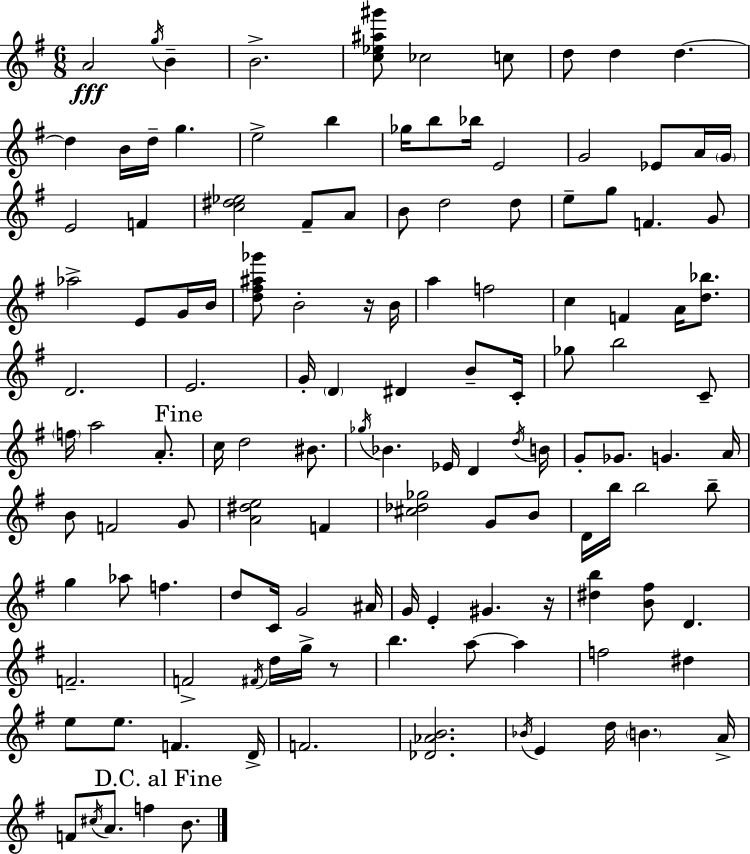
{
  \clef treble
  \numericTimeSignature
  \time 6/8
  \key e \minor
  a'2\fff \acciaccatura { g''16 } b'4-- | b'2.-> | <c'' ees'' ais'' gis'''>8 ces''2 c''8 | d''8 d''4 d''4.~ | \break d''4 b'16 d''16-- g''4. | e''2-> b''4 | ges''16 b''8 bes''16 e'2 | g'2 ees'8 a'16 \parenthesize g'16 | \break e'2 f'4 | <c'' dis'' ees''>2 fis'8-- a'8 | b'8 d''2 d''8 | e''8-- g''8 f'4. g'8 | \break aes''2-> e'8 g'16 b'16 | <d'' fis'' ais'' ges'''>8 b'2-. r16 b'16 | a''4 f''2 | c''4 f'4 a'16 <d'' bes''>8. | \break d'2. | e'2. | g'16-. \parenthesize d'4 dis'4 b'8-- c'16-. | ges''8 b''2 c'8-- | \break \parenthesize f''16 a''2 a'8.-. | \once \override Score.RehearsalMark.break-visibility = #begin-of-line-invisible \once \override Score.RehearsalMark.self-alignment-X = #RIGHT \mark "Fine" c''16 d''2 bis'8. | \acciaccatura { ges''16 } bes'4. ees'16 d'4 \acciaccatura { d''16 } b'16 | g'8-. ges'8. g'4. a'16 | \break b'8 f'2 g'8 | <a' dis'' e''>2 f'4 | <cis'' des'' ges''>2 g'8 b'8 | d'16 b''16 b''2 b''8-- | \break g''4 aes''8 f''4. | d''8 c'16 g'2 ais'16 | g'16 e'4-. gis'4. r16 | <dis'' b''>4 <b' fis''>8 d'4. | \break f'2.-- | f'2-> \acciaccatura { fis'16 } d''16 g''16-> r8 | b''4. a''8~ a''4 | f''2 dis''4 | \break e''8 e''8. f'4. d'16-> | f'2. | <des' aes' b'>2. | \acciaccatura { bes'16 } e'4 d''16 \parenthesize b'4. a'16-> | \break f'8 \acciaccatura { cis''16 } a'8. f''4 b'8. | \once \override Score.RehearsalMark.break-visibility = #begin-of-line-invisible \once \override Score.RehearsalMark.self-alignment-X = #RIGHT \mark "D.C. al Fine" \bar "|."
}